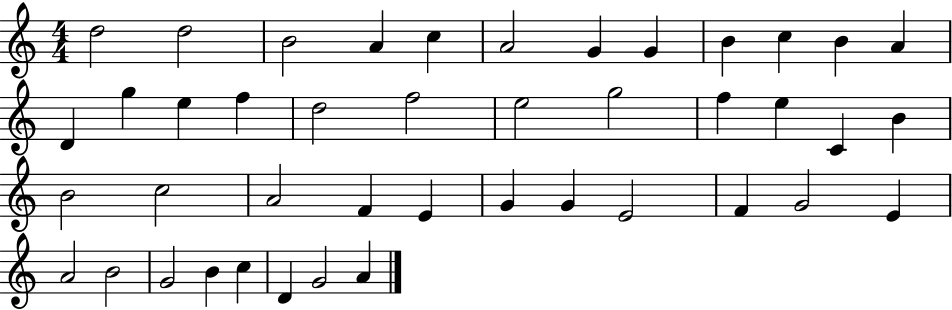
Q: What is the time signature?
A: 4/4